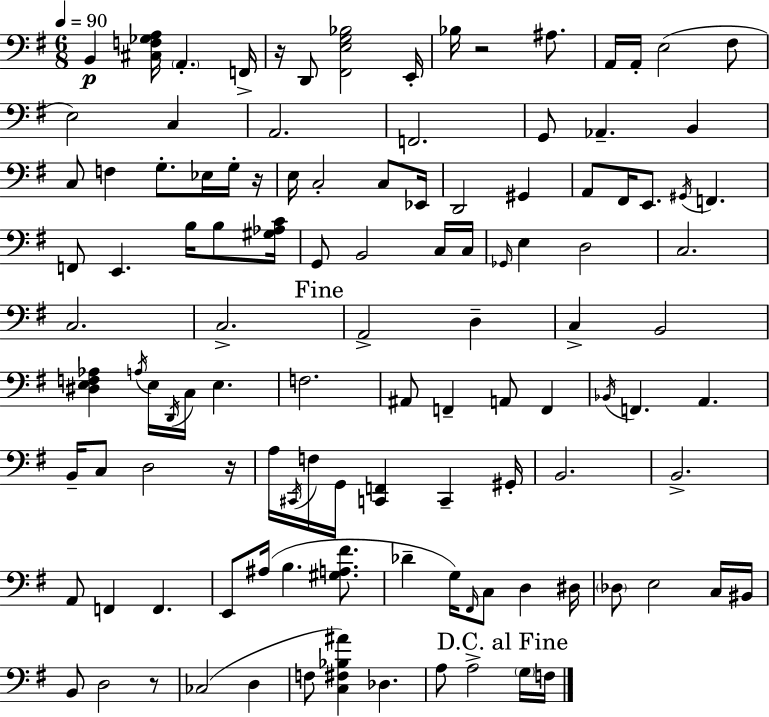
B2/q [C#3,F3,Gb3,A3]/s A2/q. F2/s R/s D2/e [F#2,E3,G3,Bb3]/h E2/s Bb3/s R/h A#3/e. A2/s A2/s E3/h F#3/e E3/h C3/q A2/h. F2/h. G2/e Ab2/q. B2/q C3/e F3/q G3/e. Eb3/s G3/s R/s E3/s C3/h C3/e Eb2/s D2/h G#2/q A2/e F#2/s E2/e. {G#2/s} F2/q. F2/e E2/q. B3/s B3/e [G#3,Ab3,C4]/s G2/e B2/h C3/s C3/s {Gb2/s} E3/q D3/h C3/h. C3/h. C3/h. A2/h D3/q C3/q B2/h [D#3,E3,F3,Ab3]/q {A3/s} E3/s {D2/s} C3/s E3/q. F3/h. A#2/e F2/q A2/e F2/q {Bb2/s} F2/q. A2/q. B2/s C3/e D3/h R/s A3/s {C#2/s} F3/s G2/s [C2,F2]/q C2/q G#2/s B2/h. B2/h. A2/e F2/q F2/q. E2/e A#3/s B3/q. [G#3,A3,F#4]/e. Db4/q G3/s {F#2/s} C3/e D3/q D#3/s Db3/e E3/h C3/s B#2/s B2/e D3/h R/e Cb3/h D3/q F3/e [C3,F#3,Bb3,A#4]/q Db3/q. A3/e A3/h G3/s F3/s